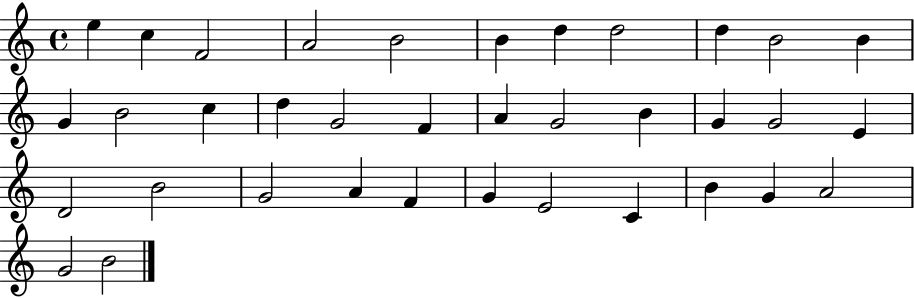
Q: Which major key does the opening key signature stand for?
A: C major